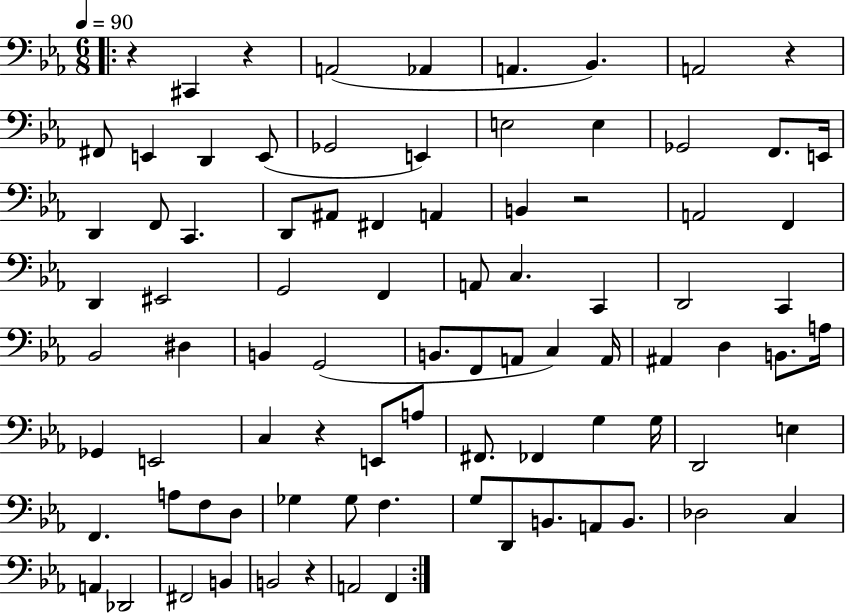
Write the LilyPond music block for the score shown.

{
  \clef bass
  \numericTimeSignature
  \time 6/8
  \key ees \major
  \tempo 4 = 90
  \repeat volta 2 { \bar ".|:" r4 cis,4 r4 | a,2( aes,4 | a,4. bes,4.) | a,2 r4 | \break fis,8 e,4 d,4 e,8( | ges,2 e,4) | e2 e4 | ges,2 f,8. e,16 | \break d,4 f,8 c,4. | d,8 ais,8 fis,4 a,4 | b,4 r2 | a,2 f,4 | \break d,4 eis,2 | g,2 f,4 | a,8 c4. c,4 | d,2 c,4 | \break bes,2 dis4 | b,4 g,2( | b,8. f,8 a,8 c4) a,16 | ais,4 d4 b,8. a16 | \break ges,4 e,2 | c4 r4 e,8 a8 | fis,8. fes,4 g4 g16 | d,2 e4 | \break f,4. a8 f8 d8 | ges4 ges8 f4. | g8 d,8 b,8. a,8 b,8. | des2 c4 | \break a,4 des,2 | fis,2 b,4 | b,2 r4 | a,2 f,4 | \break }
}